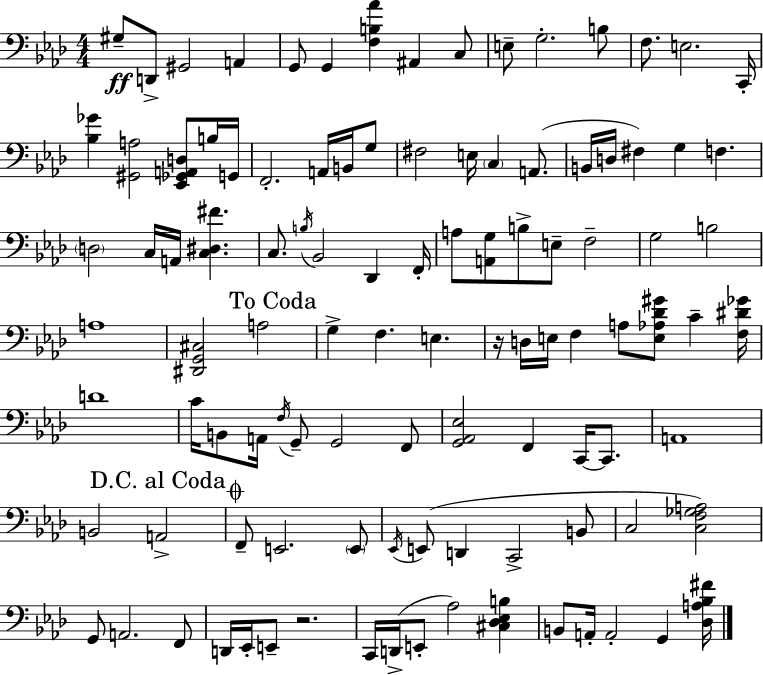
G#3/e D2/e G#2/h A2/q G2/e G2/q [F3,B3,Ab4]/q A#2/q C3/e E3/e G3/h. B3/e F3/e. E3/h. C2/s [Bb3,Gb4]/q [G#2,A3]/h [Eb2,Gb2,A2,D3]/e B3/s G2/s F2/h. A2/s B2/s G3/e F#3/h E3/s C3/q A2/e. B2/s D3/s F#3/q G3/q F3/q. D3/h C3/s A2/s [C3,D#3,F#4]/q. C3/e. {B3/s} Bb2/h Db2/q F2/s A3/e [A2,G3]/e B3/e E3/e F3/h G3/h B3/h A3/w [D#2,G2,C#3]/h A3/h G3/q F3/q. E3/q. R/s D3/s E3/s F3/q A3/e [E3,Ab3,Db4,G#4]/e C4/q [F3,D#4,Gb4]/s D4/w C4/s B2/e A2/s {F3/s} G2/e G2/h F2/e [G2,Ab2,Eb3]/h F2/q C2/s C2/e. A2/w B2/h A2/h F2/e E2/h. E2/e {Eb2/s} E2/e D2/q C2/h B2/e C3/h [C3,F3,Gb3,A3]/h G2/e A2/h. F2/e D2/s Eb2/s E2/e R/h. C2/s D2/s E2/e Ab3/h [C#3,Db3,Eb3,B3]/q B2/e A2/s A2/h G2/q [Db3,A3,Bb3,F#4]/s